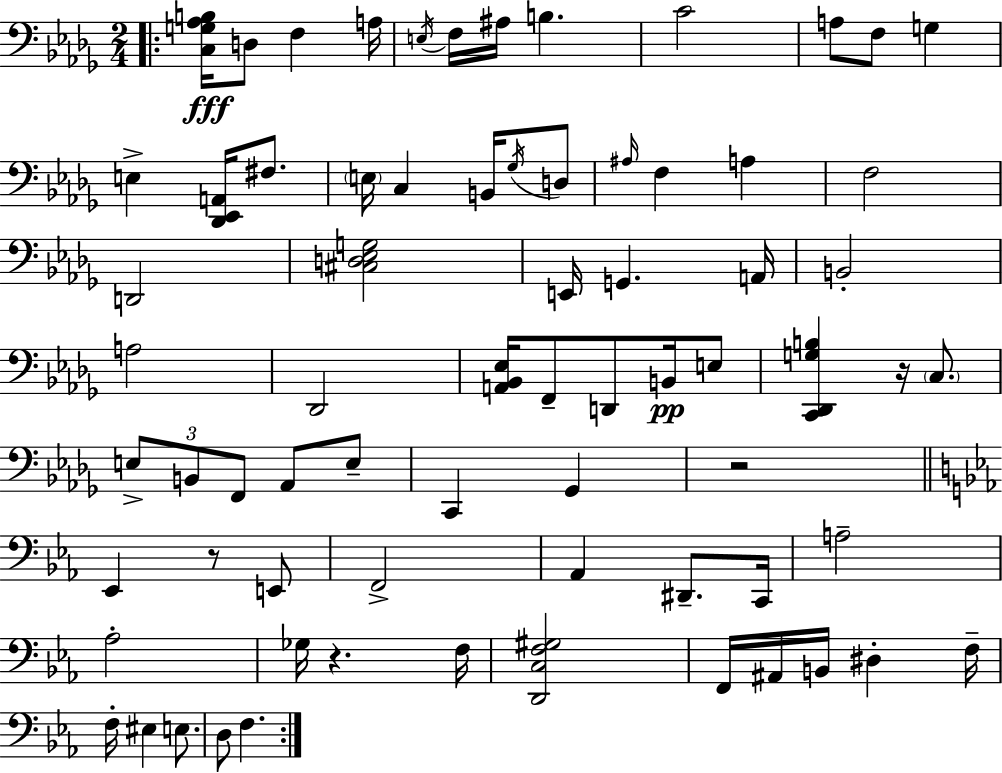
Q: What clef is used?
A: bass